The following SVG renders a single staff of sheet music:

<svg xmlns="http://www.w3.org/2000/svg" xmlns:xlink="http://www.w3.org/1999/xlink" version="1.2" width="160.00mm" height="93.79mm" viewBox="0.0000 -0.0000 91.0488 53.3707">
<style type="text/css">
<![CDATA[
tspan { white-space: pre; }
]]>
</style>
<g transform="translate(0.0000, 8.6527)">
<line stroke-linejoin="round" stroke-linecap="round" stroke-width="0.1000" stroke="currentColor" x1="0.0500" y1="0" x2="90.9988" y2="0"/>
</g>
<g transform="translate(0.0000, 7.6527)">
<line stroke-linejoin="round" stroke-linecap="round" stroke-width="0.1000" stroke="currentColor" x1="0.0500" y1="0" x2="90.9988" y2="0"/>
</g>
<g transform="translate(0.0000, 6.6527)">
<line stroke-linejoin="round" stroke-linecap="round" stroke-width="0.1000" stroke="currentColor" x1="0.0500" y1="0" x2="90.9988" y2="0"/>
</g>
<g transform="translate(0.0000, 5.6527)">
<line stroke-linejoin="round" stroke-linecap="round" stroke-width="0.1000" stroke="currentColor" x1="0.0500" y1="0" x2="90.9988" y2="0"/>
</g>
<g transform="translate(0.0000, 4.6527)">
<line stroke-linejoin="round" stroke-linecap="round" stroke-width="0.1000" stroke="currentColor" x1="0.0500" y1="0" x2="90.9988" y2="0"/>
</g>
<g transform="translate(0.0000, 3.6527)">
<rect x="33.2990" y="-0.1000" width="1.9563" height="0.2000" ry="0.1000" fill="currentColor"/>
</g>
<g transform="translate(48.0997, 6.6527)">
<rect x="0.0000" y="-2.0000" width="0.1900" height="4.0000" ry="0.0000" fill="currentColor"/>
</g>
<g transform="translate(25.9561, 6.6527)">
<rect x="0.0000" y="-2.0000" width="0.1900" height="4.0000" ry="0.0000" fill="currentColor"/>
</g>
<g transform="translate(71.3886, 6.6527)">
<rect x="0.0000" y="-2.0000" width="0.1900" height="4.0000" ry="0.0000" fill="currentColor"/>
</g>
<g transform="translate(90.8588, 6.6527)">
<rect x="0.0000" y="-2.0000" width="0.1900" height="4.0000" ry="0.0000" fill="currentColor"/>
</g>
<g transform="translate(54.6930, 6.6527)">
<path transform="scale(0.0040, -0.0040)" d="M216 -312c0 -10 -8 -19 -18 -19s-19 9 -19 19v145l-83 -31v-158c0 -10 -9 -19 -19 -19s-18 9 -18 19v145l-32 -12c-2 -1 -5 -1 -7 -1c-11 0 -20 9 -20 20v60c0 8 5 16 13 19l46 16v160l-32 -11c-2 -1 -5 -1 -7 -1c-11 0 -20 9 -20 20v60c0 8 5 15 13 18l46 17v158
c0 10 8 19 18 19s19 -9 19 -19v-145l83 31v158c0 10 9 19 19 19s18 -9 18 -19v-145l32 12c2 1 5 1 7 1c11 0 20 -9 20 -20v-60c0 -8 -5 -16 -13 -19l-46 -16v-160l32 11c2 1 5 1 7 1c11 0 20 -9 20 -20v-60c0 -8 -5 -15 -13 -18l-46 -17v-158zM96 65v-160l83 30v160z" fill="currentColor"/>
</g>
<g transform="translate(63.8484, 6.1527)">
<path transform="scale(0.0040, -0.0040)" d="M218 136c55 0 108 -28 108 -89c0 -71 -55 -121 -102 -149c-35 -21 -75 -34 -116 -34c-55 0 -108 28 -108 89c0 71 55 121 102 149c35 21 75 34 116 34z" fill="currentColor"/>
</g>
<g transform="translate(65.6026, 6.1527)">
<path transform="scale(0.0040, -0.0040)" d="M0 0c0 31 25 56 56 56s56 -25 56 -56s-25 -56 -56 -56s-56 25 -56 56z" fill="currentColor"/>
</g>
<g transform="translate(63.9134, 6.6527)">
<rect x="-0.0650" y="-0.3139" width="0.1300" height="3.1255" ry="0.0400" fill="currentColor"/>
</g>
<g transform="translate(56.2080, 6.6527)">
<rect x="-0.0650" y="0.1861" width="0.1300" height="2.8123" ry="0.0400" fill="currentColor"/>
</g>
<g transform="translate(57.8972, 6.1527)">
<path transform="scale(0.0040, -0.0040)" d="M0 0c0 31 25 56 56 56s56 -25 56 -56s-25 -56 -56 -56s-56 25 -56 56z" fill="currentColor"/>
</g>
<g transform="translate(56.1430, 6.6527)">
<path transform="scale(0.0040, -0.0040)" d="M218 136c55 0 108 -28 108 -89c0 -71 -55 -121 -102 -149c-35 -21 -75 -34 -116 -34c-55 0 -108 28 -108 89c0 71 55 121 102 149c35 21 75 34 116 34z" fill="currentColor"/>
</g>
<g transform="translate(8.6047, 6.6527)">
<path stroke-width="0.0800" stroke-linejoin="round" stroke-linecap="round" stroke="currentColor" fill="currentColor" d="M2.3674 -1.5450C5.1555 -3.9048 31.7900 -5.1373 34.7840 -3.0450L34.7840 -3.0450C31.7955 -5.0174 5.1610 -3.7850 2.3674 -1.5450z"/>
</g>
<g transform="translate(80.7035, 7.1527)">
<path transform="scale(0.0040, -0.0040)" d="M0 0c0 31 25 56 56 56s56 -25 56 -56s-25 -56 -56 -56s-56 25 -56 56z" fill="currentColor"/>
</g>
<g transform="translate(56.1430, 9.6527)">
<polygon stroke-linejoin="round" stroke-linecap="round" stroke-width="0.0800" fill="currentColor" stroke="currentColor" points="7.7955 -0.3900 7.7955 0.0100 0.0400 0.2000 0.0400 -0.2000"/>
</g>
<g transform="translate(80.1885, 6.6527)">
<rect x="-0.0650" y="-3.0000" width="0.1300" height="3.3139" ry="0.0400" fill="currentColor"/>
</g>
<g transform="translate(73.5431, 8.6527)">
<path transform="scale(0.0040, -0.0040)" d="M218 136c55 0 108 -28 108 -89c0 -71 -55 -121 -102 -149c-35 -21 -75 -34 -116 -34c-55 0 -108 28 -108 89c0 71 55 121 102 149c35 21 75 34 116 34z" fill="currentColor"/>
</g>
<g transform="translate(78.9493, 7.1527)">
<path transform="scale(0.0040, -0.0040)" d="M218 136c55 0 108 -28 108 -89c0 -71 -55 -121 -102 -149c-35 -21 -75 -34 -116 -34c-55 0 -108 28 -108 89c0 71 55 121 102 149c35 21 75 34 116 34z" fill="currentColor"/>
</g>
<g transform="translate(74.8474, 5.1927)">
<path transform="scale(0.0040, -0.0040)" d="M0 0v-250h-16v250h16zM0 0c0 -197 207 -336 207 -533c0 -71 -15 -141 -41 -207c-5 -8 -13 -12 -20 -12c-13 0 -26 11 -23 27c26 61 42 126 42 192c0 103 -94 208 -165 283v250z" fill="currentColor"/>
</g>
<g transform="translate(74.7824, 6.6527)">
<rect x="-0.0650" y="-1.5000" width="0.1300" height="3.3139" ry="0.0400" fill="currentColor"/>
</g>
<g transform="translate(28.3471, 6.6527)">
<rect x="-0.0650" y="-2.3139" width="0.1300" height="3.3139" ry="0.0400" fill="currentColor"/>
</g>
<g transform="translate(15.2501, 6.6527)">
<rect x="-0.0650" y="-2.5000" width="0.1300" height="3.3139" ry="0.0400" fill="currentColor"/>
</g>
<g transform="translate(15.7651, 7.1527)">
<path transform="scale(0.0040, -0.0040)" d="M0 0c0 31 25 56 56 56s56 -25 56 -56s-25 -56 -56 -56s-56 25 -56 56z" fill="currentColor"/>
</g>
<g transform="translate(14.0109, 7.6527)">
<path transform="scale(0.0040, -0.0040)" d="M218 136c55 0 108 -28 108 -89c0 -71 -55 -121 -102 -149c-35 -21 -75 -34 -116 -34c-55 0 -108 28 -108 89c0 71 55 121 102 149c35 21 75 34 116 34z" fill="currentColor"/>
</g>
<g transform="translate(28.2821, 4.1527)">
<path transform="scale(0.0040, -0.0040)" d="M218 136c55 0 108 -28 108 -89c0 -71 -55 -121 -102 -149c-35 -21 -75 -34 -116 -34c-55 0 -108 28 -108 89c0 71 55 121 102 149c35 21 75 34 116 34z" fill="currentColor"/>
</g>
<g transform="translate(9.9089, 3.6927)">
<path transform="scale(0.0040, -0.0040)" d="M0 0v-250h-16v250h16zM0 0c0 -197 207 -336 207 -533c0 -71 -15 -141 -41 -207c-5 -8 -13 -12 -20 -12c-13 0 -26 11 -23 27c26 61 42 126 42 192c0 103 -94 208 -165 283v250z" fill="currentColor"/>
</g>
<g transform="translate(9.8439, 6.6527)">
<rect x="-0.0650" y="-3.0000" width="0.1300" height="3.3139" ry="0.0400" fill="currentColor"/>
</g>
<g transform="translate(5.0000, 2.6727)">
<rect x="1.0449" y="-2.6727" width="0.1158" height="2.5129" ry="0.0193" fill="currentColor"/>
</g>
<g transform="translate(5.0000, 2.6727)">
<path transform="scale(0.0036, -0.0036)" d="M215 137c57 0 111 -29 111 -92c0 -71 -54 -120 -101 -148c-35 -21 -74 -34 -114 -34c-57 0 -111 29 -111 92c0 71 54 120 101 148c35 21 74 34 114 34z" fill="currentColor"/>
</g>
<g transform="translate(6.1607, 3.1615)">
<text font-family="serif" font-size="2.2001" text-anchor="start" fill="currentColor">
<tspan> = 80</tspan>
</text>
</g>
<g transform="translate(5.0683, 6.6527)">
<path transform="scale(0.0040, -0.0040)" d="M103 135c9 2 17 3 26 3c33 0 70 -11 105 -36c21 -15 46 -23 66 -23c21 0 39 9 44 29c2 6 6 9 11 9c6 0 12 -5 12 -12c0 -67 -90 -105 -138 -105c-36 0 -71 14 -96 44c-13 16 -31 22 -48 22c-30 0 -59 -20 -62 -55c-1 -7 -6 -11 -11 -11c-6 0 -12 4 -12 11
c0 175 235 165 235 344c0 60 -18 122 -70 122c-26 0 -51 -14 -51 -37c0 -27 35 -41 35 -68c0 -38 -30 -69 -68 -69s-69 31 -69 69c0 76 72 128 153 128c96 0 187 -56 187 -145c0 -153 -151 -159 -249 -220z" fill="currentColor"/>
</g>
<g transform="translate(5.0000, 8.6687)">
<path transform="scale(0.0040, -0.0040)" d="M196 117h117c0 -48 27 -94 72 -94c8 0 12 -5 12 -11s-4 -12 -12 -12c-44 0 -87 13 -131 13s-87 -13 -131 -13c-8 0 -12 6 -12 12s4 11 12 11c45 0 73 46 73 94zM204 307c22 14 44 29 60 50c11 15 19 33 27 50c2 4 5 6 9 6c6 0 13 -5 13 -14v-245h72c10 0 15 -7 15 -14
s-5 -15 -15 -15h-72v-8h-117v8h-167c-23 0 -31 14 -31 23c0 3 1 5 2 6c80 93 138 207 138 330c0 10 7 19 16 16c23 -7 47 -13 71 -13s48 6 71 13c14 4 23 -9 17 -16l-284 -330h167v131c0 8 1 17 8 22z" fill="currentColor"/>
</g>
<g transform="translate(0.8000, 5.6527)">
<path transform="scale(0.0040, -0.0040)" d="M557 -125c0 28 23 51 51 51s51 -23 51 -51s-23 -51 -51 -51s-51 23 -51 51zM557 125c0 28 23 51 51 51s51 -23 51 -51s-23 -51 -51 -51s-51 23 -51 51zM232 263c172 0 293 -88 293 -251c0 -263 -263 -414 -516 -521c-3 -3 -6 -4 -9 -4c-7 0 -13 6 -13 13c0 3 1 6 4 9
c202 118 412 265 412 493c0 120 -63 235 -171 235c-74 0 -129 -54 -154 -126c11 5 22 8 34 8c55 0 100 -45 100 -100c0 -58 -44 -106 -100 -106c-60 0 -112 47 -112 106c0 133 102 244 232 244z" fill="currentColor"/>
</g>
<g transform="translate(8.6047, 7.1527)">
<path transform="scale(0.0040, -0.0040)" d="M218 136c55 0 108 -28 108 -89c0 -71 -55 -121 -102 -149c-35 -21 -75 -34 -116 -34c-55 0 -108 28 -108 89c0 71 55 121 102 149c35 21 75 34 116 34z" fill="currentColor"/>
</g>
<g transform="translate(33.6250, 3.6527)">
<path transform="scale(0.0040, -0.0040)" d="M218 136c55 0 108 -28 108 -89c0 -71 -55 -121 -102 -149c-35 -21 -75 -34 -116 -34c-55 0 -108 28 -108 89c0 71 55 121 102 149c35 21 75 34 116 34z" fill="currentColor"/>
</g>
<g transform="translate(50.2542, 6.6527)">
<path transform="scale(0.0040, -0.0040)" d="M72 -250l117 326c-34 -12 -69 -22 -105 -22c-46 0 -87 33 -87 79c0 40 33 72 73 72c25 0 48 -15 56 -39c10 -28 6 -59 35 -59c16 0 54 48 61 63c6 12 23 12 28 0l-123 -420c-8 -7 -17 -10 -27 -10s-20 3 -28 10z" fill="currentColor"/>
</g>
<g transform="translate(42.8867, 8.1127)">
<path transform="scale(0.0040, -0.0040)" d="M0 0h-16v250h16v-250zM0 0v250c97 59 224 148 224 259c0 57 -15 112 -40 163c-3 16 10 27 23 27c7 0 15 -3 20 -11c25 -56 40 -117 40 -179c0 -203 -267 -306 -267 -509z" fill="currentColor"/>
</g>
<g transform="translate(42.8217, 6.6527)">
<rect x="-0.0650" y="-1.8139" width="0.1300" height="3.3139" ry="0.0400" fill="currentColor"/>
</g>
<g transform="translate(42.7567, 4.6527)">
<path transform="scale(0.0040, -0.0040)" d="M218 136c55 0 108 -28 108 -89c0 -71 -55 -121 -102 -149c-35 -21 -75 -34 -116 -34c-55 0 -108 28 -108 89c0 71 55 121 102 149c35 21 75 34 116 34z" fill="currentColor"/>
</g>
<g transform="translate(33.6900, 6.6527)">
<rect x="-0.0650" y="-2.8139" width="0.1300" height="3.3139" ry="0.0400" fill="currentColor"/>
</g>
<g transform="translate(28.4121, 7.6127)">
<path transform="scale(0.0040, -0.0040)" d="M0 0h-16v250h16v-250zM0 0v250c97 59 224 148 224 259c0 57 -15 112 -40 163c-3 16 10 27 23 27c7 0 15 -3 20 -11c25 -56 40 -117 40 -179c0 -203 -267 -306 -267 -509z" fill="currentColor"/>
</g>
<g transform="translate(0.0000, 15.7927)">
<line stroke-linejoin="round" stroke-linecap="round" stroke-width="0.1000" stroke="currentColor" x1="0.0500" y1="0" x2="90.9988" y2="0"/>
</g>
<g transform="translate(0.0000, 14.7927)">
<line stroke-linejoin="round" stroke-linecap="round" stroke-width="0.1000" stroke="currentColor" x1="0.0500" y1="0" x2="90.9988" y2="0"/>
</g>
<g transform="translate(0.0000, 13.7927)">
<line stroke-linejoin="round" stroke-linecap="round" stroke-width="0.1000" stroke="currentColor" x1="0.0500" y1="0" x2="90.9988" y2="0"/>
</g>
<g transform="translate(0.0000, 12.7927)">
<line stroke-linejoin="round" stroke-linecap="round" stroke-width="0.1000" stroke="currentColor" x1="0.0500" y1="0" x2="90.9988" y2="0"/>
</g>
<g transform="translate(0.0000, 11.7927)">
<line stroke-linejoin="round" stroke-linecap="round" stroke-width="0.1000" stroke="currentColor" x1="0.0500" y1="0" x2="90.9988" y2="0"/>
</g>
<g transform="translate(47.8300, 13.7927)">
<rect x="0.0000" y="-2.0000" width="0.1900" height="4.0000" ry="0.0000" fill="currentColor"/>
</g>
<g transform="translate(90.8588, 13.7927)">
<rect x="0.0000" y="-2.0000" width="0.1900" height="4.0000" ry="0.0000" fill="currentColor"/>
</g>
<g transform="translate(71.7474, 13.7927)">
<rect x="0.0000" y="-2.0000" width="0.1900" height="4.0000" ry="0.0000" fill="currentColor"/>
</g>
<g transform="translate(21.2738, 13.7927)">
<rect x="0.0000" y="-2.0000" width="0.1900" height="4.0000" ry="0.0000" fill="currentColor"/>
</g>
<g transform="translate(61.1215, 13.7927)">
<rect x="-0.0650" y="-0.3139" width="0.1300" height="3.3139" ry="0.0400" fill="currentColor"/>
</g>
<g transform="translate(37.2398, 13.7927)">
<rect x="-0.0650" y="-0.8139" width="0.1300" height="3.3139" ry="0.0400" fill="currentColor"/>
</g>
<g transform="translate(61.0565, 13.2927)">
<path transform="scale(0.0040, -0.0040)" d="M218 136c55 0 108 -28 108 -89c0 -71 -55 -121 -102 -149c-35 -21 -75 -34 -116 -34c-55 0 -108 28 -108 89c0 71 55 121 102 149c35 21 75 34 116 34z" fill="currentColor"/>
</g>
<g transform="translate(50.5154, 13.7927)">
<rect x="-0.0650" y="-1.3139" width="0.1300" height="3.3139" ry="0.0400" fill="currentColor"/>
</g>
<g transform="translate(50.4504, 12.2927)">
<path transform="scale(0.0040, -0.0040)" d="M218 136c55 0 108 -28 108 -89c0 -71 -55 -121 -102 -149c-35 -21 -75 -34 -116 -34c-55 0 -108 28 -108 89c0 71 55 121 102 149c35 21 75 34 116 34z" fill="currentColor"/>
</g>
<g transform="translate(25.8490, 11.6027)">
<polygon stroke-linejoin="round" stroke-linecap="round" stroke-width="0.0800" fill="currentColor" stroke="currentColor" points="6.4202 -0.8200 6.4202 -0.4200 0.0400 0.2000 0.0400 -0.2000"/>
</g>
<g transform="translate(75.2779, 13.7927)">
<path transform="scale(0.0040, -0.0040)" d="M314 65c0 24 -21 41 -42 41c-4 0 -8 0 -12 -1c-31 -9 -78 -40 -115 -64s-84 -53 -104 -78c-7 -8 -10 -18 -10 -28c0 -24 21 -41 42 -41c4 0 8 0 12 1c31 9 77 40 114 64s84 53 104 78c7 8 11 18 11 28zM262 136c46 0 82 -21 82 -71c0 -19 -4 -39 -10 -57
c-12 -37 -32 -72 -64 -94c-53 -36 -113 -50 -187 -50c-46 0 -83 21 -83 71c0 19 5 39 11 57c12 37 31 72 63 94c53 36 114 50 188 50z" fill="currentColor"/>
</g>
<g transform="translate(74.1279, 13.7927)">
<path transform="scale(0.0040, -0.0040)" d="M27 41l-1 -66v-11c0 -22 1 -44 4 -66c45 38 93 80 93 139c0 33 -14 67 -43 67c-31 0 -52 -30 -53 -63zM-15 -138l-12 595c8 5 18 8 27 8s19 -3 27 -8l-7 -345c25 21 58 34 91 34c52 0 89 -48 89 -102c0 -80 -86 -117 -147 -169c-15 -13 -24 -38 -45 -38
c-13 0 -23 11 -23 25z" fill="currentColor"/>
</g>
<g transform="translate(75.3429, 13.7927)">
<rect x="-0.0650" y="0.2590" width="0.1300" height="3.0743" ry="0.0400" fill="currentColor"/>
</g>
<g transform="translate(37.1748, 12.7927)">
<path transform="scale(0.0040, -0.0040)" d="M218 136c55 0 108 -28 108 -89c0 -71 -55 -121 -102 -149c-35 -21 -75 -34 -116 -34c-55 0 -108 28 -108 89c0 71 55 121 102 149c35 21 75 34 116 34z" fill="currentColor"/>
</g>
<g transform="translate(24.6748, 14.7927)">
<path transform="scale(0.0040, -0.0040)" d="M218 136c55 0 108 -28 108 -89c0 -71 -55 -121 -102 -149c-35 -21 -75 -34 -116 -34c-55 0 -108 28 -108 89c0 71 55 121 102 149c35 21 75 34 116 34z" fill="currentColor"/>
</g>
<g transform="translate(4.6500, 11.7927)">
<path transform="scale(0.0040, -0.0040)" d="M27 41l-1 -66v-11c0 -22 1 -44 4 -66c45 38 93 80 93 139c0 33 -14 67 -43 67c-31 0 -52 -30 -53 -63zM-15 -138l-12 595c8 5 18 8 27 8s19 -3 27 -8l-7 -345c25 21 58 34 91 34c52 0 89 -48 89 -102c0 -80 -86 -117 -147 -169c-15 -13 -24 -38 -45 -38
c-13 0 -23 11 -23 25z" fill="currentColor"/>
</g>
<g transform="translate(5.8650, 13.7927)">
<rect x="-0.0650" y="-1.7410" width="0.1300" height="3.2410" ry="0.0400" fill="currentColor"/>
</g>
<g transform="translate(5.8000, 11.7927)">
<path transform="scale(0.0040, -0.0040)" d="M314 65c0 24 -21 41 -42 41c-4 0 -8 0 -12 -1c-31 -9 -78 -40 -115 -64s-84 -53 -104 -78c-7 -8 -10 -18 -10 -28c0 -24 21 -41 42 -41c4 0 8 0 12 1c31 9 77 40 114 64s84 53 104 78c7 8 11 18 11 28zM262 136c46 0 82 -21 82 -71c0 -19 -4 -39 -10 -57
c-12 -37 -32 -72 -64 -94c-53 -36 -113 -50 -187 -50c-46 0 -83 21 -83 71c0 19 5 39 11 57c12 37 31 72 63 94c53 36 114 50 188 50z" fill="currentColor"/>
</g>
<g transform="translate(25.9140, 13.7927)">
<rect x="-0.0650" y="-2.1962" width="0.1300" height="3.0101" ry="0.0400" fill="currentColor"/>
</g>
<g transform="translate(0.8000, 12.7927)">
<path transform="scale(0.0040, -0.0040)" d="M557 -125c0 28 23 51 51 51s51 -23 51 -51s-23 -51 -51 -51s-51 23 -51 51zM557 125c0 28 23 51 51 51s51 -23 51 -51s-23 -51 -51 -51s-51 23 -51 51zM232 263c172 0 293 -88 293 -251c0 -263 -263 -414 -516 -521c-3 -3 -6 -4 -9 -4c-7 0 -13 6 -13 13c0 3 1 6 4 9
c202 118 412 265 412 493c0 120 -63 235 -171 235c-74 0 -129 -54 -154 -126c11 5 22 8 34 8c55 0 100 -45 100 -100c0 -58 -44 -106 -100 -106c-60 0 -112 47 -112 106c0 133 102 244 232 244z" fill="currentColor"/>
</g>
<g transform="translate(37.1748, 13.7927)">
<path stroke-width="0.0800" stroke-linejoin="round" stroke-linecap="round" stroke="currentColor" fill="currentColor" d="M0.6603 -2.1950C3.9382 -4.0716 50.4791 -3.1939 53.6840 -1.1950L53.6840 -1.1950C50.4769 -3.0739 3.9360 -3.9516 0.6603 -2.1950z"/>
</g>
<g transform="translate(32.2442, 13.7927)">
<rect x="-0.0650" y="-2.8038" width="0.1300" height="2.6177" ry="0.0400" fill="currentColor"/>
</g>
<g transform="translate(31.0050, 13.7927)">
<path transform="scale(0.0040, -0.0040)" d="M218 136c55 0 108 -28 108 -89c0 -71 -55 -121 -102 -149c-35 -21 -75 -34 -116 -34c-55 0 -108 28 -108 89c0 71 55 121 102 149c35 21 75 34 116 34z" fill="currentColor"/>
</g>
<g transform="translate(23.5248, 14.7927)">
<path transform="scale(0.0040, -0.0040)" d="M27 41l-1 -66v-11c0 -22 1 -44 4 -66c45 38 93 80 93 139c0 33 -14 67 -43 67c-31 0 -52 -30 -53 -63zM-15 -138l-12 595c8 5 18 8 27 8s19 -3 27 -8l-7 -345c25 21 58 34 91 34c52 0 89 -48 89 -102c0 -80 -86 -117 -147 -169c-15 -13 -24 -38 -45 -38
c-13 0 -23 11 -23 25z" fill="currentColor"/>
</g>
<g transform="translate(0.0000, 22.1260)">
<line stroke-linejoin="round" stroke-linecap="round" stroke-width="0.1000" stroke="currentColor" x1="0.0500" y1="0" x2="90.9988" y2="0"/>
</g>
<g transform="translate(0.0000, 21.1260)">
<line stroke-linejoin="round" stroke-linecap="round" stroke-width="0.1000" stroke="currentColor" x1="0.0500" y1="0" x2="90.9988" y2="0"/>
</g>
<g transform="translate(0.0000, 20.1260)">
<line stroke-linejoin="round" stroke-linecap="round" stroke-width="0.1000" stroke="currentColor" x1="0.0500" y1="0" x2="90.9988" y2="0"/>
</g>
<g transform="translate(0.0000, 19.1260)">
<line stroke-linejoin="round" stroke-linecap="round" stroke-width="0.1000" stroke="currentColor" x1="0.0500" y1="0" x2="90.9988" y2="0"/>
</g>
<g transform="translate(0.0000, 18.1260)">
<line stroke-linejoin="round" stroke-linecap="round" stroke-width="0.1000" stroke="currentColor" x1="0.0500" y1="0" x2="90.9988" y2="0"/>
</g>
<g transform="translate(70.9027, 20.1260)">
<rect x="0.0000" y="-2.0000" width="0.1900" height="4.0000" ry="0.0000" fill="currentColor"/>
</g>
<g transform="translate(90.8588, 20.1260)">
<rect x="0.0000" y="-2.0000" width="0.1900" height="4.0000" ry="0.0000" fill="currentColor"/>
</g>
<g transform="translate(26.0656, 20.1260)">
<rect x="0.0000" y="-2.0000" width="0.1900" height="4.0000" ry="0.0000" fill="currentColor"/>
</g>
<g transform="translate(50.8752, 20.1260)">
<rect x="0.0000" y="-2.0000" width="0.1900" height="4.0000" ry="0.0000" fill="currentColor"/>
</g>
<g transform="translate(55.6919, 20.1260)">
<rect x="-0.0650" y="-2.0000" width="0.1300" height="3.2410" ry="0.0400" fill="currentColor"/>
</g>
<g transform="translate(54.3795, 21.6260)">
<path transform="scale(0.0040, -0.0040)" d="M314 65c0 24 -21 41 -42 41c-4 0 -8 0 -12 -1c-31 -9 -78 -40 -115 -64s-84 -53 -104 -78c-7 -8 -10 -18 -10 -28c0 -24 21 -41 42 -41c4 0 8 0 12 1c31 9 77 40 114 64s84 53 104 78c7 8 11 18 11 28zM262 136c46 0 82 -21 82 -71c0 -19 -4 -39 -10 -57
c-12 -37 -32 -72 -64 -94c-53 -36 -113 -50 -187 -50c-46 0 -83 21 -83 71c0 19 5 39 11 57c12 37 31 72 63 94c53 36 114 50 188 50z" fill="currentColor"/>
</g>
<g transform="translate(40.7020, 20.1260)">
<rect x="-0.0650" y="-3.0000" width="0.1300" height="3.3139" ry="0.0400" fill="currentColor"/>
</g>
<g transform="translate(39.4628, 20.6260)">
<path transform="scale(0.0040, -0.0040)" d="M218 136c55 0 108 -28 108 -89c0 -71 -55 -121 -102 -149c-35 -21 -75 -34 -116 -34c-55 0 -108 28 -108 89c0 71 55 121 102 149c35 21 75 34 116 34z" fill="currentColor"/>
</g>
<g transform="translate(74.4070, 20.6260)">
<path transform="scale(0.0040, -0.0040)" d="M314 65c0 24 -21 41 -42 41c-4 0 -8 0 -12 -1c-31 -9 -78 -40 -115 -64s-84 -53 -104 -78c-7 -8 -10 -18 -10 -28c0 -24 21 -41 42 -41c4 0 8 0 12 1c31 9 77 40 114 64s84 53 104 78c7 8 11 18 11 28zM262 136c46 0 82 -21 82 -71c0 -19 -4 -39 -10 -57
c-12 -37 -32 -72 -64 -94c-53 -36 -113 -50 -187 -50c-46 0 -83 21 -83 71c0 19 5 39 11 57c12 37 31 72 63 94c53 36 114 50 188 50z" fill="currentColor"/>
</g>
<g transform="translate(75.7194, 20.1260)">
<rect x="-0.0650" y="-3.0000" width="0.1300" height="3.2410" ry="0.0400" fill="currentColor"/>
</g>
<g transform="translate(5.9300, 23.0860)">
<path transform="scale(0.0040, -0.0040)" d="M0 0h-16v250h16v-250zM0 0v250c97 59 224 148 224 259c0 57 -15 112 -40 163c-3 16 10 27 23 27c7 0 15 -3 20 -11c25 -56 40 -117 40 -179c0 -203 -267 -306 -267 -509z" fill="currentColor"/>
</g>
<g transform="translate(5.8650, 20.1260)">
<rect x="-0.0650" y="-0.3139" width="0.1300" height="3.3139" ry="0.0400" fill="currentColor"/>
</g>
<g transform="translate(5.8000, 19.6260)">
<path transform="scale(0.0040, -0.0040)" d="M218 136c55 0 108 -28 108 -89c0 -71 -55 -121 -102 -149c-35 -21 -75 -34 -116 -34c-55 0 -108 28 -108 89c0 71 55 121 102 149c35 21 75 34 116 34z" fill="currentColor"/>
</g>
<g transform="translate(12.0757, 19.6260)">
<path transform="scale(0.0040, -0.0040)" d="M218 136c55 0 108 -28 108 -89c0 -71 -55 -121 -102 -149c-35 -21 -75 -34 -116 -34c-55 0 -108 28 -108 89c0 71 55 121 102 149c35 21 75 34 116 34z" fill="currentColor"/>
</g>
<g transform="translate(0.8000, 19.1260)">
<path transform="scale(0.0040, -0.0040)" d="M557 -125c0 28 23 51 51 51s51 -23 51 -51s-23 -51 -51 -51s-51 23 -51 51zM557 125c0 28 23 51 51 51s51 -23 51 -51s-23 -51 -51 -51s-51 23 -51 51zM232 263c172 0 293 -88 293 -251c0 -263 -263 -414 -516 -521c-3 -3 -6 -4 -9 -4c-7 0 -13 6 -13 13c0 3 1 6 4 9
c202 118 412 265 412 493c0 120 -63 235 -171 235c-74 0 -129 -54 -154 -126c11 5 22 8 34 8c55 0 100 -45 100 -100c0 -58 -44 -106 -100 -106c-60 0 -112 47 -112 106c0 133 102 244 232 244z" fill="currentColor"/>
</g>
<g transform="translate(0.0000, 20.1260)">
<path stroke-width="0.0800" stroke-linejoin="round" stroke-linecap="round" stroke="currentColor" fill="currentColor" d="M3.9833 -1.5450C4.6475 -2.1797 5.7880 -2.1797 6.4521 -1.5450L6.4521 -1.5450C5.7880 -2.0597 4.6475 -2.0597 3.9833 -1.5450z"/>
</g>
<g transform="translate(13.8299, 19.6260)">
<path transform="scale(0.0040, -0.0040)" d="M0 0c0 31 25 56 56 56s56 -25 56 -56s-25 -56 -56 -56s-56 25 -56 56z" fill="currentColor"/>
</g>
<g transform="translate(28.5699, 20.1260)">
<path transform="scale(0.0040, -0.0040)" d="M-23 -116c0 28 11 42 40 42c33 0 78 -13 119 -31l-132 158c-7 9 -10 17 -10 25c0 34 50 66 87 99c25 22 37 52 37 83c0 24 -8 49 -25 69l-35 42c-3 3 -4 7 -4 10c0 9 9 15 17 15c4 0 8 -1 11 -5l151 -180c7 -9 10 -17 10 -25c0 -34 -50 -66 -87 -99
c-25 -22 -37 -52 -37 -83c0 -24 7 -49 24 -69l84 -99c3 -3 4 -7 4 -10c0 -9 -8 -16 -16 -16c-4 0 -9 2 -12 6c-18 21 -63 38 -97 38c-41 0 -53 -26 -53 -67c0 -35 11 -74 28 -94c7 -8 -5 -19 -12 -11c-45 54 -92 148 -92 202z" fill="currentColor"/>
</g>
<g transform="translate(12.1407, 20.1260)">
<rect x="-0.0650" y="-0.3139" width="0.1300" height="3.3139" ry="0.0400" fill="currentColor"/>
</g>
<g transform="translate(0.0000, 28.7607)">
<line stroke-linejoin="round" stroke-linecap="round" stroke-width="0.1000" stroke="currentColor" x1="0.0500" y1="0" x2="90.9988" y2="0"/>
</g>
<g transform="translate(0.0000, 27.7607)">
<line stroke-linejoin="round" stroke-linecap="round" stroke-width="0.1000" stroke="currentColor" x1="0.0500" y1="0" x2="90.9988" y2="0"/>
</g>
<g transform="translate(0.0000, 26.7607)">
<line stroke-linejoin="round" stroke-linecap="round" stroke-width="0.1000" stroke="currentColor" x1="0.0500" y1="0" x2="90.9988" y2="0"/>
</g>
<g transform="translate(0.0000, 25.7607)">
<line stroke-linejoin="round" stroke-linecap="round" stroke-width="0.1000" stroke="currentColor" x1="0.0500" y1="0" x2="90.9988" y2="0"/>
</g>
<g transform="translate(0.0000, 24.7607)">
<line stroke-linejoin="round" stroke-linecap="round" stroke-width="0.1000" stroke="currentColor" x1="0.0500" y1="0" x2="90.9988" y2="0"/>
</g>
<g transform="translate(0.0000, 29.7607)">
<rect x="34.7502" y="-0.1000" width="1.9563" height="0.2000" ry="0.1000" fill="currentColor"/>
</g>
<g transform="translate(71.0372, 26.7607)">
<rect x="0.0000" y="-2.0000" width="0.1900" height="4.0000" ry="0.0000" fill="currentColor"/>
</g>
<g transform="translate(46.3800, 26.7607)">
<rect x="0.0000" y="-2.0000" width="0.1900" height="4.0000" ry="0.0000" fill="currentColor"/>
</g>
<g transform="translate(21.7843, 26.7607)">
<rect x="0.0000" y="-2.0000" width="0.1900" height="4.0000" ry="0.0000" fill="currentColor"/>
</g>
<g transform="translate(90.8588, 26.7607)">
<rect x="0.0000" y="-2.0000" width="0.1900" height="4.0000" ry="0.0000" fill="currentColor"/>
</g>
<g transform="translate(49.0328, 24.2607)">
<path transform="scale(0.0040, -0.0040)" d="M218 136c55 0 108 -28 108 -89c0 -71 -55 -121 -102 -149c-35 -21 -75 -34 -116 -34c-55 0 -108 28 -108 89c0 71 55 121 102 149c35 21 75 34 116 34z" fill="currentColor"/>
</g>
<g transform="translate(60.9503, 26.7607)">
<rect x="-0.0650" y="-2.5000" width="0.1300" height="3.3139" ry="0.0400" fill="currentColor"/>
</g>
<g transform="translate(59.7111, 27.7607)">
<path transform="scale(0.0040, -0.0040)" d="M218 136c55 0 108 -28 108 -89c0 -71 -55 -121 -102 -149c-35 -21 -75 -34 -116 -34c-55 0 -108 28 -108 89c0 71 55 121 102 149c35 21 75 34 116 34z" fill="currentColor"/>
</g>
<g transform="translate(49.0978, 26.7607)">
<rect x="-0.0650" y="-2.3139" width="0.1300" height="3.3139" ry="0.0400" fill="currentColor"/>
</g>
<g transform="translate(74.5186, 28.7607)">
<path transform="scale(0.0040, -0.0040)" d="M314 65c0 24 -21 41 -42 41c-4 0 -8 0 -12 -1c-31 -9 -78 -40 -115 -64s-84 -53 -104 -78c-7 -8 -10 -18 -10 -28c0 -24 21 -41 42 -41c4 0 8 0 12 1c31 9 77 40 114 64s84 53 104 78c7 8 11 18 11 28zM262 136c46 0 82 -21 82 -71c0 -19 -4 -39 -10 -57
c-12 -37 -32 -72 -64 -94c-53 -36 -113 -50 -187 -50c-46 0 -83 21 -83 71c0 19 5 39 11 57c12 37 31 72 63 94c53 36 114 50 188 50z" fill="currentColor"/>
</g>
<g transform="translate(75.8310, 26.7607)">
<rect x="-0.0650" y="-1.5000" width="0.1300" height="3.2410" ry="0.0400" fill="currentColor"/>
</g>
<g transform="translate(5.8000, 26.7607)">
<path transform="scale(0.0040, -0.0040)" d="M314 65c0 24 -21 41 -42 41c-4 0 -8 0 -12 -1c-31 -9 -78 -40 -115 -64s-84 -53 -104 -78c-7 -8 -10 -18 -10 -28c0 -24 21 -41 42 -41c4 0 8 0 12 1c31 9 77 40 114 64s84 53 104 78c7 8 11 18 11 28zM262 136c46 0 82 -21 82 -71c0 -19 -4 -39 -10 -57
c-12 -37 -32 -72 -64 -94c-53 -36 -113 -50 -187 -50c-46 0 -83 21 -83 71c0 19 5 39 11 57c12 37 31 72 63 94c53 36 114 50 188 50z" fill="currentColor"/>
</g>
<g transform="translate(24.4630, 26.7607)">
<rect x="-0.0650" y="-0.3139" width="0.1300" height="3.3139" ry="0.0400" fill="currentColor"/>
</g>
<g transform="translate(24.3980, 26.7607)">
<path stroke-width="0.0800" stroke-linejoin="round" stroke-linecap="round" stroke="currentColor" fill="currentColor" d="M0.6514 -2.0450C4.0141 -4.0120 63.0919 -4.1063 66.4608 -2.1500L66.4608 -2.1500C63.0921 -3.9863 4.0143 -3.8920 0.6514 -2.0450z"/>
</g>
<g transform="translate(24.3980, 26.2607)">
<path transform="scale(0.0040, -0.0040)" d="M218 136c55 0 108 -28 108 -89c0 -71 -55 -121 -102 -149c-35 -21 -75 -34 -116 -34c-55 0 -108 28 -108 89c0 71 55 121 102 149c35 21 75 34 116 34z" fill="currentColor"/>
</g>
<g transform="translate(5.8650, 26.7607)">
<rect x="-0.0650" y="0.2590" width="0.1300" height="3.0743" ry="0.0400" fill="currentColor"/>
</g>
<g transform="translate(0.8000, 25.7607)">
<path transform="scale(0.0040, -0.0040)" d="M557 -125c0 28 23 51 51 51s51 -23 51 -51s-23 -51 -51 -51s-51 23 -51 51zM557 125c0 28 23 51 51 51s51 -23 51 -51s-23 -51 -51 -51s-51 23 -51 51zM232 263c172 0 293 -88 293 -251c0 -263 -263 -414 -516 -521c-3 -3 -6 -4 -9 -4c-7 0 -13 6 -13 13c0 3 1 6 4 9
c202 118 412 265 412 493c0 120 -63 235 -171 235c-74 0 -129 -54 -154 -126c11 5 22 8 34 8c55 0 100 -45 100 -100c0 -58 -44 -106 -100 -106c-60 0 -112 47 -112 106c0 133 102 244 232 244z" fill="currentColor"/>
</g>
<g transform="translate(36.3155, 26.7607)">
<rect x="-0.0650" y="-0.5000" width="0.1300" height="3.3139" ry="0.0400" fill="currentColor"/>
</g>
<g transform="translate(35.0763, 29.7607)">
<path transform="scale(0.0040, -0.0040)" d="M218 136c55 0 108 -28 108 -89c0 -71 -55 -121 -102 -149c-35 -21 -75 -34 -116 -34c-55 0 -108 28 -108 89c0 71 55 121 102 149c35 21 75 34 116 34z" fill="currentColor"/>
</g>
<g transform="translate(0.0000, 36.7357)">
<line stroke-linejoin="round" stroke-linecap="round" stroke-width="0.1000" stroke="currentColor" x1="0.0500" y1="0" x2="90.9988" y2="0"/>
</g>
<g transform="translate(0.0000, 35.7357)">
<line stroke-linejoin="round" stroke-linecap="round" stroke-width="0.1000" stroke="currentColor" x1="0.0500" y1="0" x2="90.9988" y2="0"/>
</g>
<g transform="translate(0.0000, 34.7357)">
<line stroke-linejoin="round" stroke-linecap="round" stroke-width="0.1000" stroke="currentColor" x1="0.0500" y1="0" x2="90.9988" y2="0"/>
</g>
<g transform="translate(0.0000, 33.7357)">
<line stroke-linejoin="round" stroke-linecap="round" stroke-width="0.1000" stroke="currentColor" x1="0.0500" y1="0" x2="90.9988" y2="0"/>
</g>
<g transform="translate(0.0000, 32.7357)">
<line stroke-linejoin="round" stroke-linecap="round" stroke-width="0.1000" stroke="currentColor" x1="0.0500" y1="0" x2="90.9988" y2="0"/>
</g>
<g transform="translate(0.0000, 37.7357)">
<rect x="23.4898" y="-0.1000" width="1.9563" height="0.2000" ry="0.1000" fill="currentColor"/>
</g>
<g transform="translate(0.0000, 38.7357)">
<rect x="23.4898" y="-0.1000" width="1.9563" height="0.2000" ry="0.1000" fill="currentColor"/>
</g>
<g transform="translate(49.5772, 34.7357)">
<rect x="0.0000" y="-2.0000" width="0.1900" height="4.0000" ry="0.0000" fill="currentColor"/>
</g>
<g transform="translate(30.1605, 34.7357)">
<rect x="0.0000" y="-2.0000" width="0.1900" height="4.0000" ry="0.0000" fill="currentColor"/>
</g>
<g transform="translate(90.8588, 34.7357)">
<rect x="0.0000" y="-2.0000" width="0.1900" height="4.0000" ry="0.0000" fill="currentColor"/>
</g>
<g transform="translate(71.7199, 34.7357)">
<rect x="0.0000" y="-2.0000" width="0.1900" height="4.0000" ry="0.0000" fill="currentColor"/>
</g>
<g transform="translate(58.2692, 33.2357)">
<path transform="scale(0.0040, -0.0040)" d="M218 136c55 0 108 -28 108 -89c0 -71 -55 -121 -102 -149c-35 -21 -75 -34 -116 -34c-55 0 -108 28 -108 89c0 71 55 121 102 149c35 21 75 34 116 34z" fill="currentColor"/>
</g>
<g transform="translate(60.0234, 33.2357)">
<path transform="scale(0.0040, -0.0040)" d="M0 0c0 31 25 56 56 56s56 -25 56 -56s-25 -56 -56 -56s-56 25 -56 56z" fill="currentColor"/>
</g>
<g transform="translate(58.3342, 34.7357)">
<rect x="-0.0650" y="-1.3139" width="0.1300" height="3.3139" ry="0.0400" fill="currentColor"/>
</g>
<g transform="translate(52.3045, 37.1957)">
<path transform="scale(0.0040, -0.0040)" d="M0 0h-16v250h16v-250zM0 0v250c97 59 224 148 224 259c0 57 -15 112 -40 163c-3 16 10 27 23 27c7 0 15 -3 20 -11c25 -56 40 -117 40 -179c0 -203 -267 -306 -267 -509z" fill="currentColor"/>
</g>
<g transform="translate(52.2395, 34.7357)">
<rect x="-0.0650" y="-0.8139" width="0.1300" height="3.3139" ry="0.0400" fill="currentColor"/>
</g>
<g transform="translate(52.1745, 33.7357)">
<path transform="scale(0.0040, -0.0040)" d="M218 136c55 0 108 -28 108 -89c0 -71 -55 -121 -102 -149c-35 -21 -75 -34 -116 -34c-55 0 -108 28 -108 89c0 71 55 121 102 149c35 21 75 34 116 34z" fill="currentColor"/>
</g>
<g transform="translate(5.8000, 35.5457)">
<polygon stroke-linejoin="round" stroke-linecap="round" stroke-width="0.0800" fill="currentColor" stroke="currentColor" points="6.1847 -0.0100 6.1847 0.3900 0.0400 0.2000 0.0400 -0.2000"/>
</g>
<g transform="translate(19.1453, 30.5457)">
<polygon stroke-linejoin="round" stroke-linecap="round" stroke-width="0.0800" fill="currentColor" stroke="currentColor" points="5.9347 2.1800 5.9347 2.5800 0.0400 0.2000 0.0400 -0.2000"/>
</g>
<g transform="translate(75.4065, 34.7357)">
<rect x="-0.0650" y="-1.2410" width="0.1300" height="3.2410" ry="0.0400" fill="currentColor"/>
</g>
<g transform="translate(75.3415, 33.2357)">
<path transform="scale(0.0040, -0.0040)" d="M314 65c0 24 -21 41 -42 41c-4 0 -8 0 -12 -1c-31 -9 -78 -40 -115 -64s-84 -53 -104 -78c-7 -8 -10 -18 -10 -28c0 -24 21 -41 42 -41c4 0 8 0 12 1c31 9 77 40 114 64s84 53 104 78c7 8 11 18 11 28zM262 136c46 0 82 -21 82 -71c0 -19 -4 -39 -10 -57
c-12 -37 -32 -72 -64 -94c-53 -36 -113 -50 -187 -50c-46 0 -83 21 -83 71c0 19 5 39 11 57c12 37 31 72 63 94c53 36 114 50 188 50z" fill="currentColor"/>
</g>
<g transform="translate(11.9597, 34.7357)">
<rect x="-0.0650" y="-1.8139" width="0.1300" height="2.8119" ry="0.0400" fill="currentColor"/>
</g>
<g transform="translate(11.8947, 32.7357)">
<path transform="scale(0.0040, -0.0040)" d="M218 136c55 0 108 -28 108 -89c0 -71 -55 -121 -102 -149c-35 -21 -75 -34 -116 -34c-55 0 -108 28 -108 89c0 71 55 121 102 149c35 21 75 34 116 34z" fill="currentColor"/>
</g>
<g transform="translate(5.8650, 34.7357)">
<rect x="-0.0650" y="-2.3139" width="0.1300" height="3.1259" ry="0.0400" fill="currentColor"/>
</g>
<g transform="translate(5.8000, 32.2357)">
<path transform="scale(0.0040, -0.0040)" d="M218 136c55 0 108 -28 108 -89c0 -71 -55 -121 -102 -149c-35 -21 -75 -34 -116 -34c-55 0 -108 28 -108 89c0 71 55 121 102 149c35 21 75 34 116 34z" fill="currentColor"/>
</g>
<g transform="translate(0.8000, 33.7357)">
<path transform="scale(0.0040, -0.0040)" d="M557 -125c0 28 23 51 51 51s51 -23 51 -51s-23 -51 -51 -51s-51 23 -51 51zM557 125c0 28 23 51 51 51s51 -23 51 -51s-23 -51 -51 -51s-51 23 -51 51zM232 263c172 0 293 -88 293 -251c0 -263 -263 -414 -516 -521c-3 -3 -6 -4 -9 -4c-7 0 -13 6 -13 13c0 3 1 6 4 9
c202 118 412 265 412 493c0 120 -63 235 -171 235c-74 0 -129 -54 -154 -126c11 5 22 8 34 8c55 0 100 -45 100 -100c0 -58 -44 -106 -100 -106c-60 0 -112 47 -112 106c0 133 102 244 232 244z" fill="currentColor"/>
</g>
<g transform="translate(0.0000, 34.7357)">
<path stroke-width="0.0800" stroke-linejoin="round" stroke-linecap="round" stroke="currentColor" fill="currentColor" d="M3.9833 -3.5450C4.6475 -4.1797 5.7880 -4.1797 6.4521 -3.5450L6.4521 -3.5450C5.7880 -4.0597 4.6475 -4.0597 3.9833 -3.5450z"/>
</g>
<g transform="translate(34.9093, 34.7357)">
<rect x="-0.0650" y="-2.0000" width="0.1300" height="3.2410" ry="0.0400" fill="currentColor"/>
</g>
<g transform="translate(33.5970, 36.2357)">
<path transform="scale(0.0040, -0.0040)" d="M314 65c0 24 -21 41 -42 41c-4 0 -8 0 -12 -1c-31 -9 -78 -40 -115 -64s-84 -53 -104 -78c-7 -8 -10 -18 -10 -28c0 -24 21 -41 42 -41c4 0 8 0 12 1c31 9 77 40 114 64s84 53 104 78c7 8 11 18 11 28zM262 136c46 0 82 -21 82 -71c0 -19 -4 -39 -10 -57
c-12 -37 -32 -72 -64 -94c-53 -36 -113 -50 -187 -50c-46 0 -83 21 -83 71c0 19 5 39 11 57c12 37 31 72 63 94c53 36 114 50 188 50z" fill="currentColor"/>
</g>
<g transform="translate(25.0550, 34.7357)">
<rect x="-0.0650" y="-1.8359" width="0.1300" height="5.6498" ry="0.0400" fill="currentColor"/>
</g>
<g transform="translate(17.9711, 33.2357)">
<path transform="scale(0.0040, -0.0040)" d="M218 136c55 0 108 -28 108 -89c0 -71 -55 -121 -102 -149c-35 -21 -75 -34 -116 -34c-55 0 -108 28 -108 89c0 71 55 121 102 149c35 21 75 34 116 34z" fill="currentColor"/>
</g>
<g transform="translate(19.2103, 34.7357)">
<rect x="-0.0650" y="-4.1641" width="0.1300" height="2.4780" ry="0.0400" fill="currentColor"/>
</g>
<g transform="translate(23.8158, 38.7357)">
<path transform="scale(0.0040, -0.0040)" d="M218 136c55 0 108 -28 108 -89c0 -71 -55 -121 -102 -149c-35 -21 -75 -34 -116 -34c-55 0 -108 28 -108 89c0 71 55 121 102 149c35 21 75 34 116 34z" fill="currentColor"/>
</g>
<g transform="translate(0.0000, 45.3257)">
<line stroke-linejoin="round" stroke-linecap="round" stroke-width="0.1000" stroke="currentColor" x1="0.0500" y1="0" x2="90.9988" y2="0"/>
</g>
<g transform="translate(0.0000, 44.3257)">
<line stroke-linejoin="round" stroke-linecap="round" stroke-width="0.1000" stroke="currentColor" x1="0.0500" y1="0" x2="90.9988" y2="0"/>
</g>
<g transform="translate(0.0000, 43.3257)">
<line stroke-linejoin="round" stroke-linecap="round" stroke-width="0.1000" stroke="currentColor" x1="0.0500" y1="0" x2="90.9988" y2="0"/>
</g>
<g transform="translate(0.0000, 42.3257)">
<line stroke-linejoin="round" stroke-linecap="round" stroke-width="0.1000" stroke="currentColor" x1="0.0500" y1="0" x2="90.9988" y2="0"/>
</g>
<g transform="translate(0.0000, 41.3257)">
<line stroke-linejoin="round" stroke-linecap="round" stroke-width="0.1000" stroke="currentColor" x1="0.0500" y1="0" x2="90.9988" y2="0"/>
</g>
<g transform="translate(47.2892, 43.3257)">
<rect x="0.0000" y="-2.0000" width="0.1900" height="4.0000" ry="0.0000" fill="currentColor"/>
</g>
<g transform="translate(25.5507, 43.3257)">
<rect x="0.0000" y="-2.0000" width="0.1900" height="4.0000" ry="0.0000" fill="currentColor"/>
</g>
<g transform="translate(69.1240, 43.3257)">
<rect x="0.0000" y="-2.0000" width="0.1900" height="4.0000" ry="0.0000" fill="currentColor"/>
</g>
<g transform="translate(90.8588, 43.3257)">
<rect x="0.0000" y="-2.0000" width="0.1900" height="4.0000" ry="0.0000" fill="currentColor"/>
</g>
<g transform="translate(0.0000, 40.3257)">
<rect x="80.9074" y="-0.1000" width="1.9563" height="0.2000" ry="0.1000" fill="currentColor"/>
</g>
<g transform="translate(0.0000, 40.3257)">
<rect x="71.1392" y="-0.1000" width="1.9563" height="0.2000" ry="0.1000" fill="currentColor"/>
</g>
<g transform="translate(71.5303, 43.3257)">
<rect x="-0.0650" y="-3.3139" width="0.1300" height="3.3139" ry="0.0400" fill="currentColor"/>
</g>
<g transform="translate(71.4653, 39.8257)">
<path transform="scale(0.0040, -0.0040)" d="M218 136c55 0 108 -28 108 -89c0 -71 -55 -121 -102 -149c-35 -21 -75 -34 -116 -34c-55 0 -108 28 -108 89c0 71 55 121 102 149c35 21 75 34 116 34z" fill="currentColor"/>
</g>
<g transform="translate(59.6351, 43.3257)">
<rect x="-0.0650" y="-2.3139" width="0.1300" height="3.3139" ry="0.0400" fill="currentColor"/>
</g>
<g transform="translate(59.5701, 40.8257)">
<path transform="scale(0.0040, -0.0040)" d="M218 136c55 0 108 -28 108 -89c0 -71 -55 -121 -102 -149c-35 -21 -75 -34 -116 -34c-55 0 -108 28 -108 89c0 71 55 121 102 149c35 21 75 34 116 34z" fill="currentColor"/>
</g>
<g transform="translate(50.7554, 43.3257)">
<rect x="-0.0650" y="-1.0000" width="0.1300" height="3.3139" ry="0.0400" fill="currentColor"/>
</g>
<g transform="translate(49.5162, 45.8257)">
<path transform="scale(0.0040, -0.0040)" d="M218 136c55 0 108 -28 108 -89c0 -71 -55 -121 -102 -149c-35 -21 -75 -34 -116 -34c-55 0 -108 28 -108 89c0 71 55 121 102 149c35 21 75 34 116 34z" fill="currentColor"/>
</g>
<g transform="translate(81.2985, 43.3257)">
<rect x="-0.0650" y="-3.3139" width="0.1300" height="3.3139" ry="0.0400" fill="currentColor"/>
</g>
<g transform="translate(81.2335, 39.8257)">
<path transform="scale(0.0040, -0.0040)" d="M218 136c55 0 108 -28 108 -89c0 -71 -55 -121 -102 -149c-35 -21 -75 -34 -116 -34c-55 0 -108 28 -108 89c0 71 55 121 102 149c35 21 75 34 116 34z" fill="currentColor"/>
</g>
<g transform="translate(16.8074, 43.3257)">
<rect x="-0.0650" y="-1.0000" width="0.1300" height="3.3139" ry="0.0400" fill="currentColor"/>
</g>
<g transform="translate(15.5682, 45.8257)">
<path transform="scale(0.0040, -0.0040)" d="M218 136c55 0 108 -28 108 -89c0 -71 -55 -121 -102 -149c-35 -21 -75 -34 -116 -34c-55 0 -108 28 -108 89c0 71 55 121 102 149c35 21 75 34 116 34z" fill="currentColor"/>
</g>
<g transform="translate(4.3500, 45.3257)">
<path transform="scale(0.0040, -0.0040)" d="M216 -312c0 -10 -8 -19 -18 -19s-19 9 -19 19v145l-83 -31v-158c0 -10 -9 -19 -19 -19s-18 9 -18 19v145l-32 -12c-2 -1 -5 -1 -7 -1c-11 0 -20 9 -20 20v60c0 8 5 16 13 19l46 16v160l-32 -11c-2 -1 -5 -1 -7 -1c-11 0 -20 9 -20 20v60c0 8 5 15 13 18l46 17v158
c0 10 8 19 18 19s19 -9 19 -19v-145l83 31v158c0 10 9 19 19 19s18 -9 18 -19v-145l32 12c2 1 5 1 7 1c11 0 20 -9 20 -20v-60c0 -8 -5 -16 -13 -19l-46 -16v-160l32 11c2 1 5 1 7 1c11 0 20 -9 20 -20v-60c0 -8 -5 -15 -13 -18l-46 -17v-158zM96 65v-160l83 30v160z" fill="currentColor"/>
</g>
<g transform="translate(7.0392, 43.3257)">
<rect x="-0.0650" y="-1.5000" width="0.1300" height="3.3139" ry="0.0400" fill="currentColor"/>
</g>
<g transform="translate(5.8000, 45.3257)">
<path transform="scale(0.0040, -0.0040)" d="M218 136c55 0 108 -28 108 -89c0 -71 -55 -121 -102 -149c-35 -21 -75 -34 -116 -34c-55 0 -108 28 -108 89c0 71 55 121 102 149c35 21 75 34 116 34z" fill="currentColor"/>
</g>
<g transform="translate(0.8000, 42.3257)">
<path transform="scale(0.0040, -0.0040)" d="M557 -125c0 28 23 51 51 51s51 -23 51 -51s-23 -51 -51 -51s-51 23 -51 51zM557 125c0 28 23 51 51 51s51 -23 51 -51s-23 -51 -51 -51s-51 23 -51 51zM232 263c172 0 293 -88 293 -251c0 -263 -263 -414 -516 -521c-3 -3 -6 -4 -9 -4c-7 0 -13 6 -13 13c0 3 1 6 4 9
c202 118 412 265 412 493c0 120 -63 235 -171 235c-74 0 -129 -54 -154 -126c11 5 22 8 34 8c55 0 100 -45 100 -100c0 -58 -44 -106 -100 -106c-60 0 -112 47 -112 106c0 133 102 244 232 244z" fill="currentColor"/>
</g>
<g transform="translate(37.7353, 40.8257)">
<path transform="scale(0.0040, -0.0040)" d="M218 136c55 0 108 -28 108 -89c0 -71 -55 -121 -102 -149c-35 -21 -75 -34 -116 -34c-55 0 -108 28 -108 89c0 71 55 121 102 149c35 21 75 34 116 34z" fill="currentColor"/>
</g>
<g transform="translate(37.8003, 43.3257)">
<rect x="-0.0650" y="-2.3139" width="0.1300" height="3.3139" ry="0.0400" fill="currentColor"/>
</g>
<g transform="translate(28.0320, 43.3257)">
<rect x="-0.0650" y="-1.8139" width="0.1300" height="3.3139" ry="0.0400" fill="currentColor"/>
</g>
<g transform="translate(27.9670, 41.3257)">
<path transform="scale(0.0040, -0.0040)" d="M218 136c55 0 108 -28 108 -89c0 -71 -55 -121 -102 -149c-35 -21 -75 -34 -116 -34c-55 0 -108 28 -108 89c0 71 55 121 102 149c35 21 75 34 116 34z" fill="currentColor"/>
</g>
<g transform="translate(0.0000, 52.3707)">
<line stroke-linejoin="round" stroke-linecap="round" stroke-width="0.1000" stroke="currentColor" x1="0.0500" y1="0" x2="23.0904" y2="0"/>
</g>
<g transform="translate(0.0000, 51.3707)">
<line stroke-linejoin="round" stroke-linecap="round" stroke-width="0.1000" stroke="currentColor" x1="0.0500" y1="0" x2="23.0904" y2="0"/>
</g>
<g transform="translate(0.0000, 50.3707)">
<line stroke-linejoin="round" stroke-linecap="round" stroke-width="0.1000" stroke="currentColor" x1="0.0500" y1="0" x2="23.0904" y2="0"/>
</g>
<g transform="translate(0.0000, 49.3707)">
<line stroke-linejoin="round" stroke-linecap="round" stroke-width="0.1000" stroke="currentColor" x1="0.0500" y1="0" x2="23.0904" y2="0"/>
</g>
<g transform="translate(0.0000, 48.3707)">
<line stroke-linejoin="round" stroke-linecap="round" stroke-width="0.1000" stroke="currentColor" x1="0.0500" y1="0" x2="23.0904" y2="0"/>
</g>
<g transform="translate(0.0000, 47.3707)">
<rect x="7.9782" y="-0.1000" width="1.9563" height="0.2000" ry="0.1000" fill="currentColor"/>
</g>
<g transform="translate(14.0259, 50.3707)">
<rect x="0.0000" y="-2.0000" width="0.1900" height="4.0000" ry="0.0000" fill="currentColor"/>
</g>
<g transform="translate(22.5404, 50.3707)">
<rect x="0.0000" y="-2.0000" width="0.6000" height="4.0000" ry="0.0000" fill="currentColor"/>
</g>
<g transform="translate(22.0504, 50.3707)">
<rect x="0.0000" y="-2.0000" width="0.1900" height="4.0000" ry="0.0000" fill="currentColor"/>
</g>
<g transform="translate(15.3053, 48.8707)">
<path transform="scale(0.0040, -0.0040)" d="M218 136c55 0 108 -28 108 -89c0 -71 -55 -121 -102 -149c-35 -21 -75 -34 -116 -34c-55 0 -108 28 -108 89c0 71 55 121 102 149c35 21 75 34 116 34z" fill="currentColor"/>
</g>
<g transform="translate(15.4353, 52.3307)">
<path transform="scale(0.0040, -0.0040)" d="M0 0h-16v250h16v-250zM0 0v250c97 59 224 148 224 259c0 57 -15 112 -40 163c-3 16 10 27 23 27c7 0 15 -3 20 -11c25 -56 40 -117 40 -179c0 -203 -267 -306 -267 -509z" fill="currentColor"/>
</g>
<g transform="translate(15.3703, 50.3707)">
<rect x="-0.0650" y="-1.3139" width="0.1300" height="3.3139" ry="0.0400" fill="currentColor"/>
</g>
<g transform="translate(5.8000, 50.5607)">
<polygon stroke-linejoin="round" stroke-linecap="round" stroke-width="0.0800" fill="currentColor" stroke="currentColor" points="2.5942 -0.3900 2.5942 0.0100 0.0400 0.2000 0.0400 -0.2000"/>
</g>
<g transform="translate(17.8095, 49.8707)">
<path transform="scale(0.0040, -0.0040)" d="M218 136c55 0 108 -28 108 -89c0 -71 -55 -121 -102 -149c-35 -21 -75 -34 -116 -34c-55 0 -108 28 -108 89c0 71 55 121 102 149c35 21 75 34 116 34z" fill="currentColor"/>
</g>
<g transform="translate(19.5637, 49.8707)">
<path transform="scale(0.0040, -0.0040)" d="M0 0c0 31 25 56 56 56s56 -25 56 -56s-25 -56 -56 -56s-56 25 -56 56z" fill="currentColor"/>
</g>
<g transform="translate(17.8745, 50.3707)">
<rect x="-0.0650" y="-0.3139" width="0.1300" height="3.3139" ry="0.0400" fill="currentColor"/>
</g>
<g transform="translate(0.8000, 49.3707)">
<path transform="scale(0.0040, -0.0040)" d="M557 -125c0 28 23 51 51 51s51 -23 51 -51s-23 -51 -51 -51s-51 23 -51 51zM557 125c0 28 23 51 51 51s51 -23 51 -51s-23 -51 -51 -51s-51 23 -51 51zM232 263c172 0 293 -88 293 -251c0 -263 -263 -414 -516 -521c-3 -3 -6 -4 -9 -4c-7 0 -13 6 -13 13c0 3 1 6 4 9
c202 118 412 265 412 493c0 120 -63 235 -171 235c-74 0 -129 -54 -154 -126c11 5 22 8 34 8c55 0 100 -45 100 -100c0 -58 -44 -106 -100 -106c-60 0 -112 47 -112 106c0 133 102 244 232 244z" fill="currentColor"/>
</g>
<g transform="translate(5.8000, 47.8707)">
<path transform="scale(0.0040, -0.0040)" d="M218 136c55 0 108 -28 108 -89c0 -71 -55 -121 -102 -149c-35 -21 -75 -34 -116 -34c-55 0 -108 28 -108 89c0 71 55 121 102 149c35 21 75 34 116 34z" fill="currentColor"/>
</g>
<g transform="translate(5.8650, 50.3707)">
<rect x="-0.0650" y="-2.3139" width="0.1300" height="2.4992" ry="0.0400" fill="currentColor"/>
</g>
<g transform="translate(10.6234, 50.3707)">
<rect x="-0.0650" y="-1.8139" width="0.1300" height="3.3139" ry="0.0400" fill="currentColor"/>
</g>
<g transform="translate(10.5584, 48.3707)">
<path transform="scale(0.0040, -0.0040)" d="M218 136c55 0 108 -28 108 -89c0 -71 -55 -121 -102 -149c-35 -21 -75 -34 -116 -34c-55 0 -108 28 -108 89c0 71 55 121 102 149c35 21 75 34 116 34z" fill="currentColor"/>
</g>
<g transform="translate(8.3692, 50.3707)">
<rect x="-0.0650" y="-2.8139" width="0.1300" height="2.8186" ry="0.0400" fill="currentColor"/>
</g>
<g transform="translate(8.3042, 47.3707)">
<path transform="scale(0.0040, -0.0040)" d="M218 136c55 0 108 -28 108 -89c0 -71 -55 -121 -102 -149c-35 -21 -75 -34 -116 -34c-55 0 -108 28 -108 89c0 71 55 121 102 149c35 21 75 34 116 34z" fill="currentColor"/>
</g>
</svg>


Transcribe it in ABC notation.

X:1
T:
M:2/4
L:1/8
Q:1/4=80
K:C clef=bass
(C, B,,3 | B, C2 A,) | z ^D,3/2 E,3/2 | G,, C,3 |
_A,4 | _B,, D, (F,2 | G,2 E,2 | _D,4 |
E,) E,3 | z2 C,2 | A,,4 | C,4 |
D,4 | (E,2 E,,2 | B,2 B,,2 | G,,4 |
B,) A, G, C,, | A,,4 | F, G,3 | G,4 |
^G,,2 F,,2 | A,2 B,2 | F,,2 B,2 | D2 D2 |
B, C A,2 | G, E,3 |]